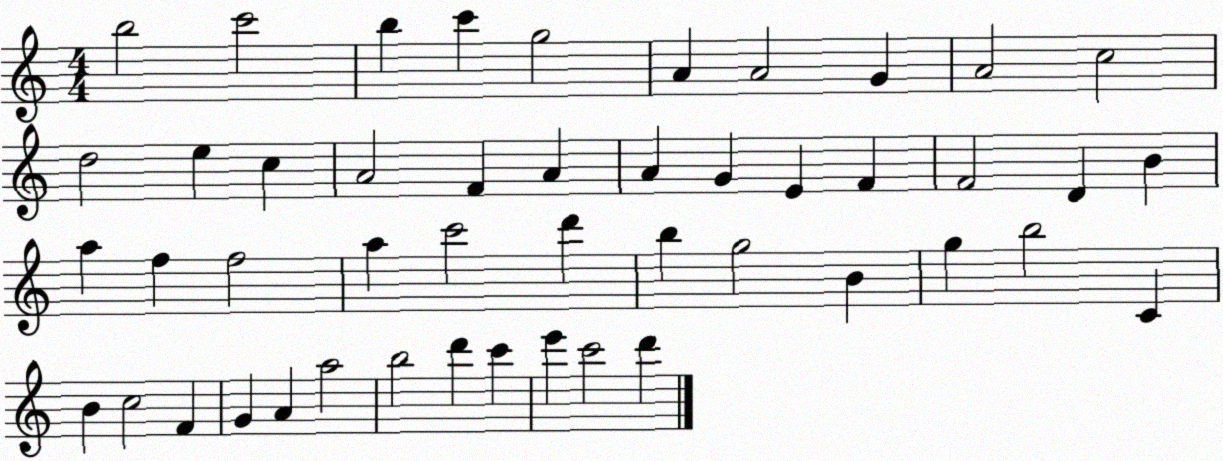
X:1
T:
M:4/4
L:1/8
K:C
b4 c'4 | b2 c'2 g4 | A2 A4 G2 | A4 c4 |
d4 e2 c2 | A4 F2 A2 | A2 G2 E2 F2 | F4 D2 B2 |
a2 f2 f4 | a2 c'4 d'2 | b2 g4 B2 | g2 b4 C2 |
B2 c4 F2 | G2 A2 a4 | b4 d'2 c'2 | e'2 c'4 d'2 |]